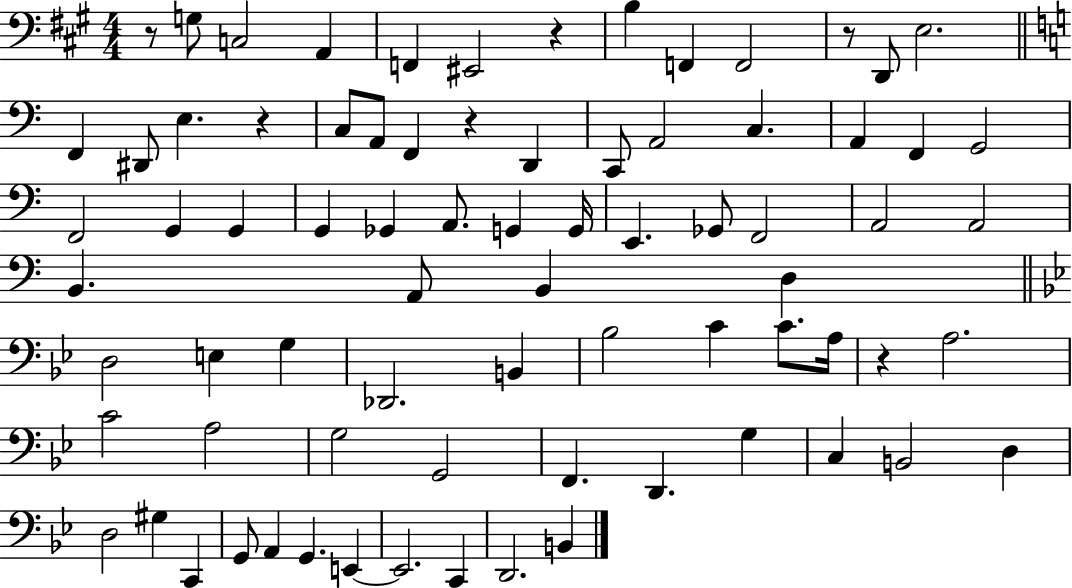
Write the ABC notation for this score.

X:1
T:
M:4/4
L:1/8
K:A clef=bass
z =G, =C,4 A,,2 | =F,,2 ^E,,4 z2 | B,2 =F,,2 =F,,4 | z D,, E,6 ||
K:Am clef=bass
F,,2 ^D,, E,3 z2 | C, A,, F,,2 z2 D,,2 | C,, A,,4 C,3 | A,,2 F,,2 G,,4 |
F,,4 G,,2 G,,2 | G,,2 _G,,2 A,,3/2 =G,,2 =G,,/2 | E,,3 _G,, F,,4 | A,,4 A,,4 |
B,,3 A,, B,,2 D,2 ||
K:Bb clef=bass
D,4 =E,2 G,2 | _D,,6 =B,,2 | B,4 C2 C3/2 A,/2 | z2 A,6 |
C4 A,4 | G,4 G,,4 | F,,3 D,,3 G,2 | C,2 =B,,4 D,2 |
D,4 ^G,2 C,,2 | G,, A,,2 G,,3 =E,,2- | =E,,6 C,,2 | D,,6 =B,,2 |]